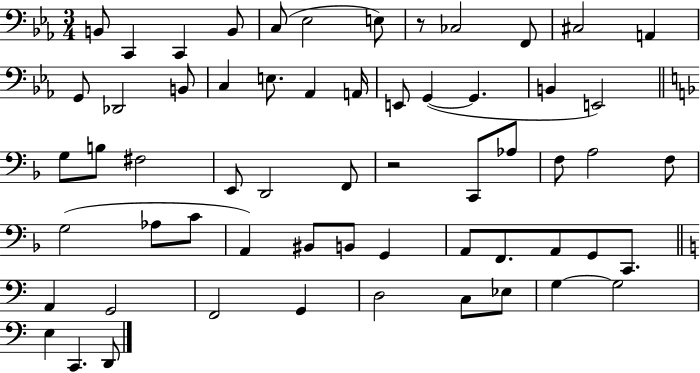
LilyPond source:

{
  \clef bass
  \numericTimeSignature
  \time 3/4
  \key ees \major
  b,8 c,4 c,4 b,8 | c8( ees2 e8) | r8 ces2 f,8 | cis2 a,4 | \break g,8 des,2 b,8 | c4 e8. aes,4 a,16 | e,8 g,4~( g,4. | b,4 e,2) | \break \bar "||" \break \key f \major g8 b8 fis2 | e,8 d,2 f,8 | r2 c,8 aes8 | f8 a2 f8 | \break g2( aes8 c'8 | a,4) bis,8 b,8 g,4 | a,8 f,8. a,8 g,8 c,8. | \bar "||" \break \key a \minor a,4 g,2 | f,2 g,4 | d2 c8 ees8 | g4~ g2 | \break e4 c,4. d,8 | \bar "|."
}